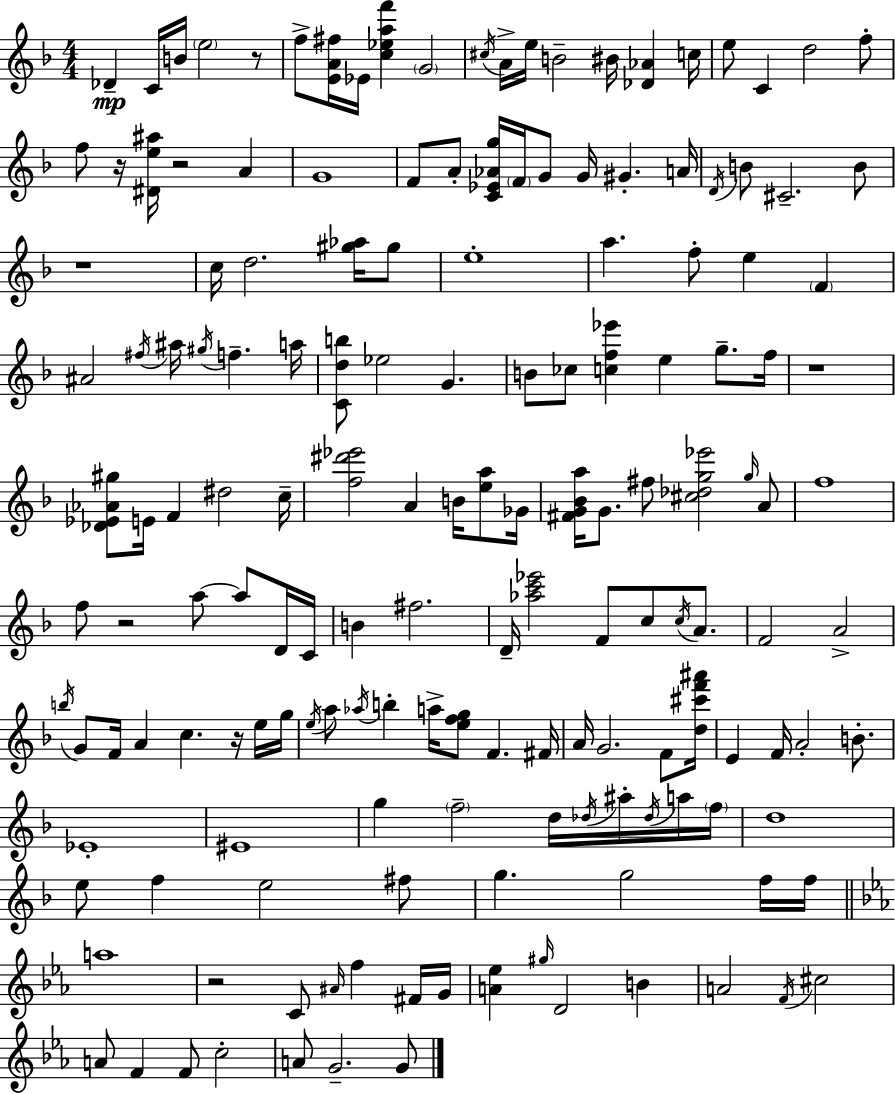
{
  \clef treble
  \numericTimeSignature
  \time 4/4
  \key d \minor
  des'4--\mp c'16 b'16 \parenthesize e''2 r8 | f''8-> <e' a' fis''>16 ees'16 <c'' ees'' a'' f'''>4 \parenthesize g'2 | \acciaccatura { cis''16 } a'16-> e''16 b'2-- bis'16 <des' aes'>4 c''16 | e''8 c'4 d''2 f''8-. | \break f''8 r16 <dis' e'' ais''>16 r2 a'4 | g'1 | f'8 a'8-. <c' ees' aes' g''>16 \parenthesize f'16 g'8 g'16 gis'4.-. a'16 | \acciaccatura { d'16 } b'8 cis'2.-- b'8 | \break r1 | c''16 d''2. <gis'' aes''>16 gis''8 | e''1-. | a''4. f''8-. e''4 \parenthesize f'4 | \break ais'2 \acciaccatura { fis''16 } ais''16 \acciaccatura { gis''16 } f''4.-- a''16 | <c' d'' b''>8 ees''2 g'4. | b'8 ces''8 <c'' f'' ees'''>4 e''4 g''8.-- f''16 | r1 | \break <des' ees' aes' gis''>8 e'16 f'4 dis''2 c''16-- | <f'' dis''' ees'''>2 a'4 b'16 <e'' a''>8 ges'16 | <fis' g' bes' a''>16 g'8. fis''8 <cis'' des'' g'' ees'''>2 \grace { g''16 } a'8 | f''1 | \break f''8 r2 a''8~ a''8 d'16 c'16 | b'4 fis''2. | d'16-- <aes'' c''' ees'''>2 f'8 c''8 \acciaccatura { c''16 } a'8. | f'2 a'2-> | \break \acciaccatura { b''16 } g'8 f'16 a'4 c''4. r16 e''16 g''16 | \acciaccatura { e''16 } a''8 \acciaccatura { aes''16 } b''4-. a''16-> <e'' f'' g''>8 f'4. fis'16 | a'16 g'2. f'8 <d'' cis''' f''' ais'''>16 | e'4 f'16 a'2-. b'8.-. | \break ees'1-. | eis'1 | g''4 \parenthesize f''2-- d''16 \acciaccatura { des''16 } ais''16-. \acciaccatura { des''16 } a''16 \parenthesize f''16 | d''1 | \break e''8 f''4 e''2 fis''8 | g''4. g''2 f''16 f''16 | \bar "||" \break \key c \minor a''1 | r2 c'8 \grace { ais'16 } f''4 fis'16 g'16 | <a' ees''>4 \grace { gis''16 } d'2 b'4 | a'2 \acciaccatura { f'16 } cis''2 | \break a'8 f'4 f'8 c''2-. | a'8 g'2.-- g'8 | \bar "|."
}